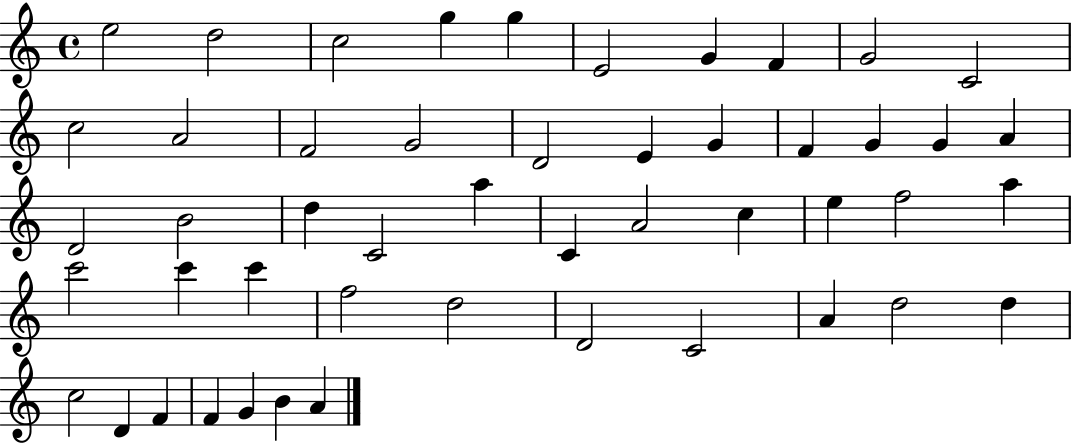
X:1
T:
M:C
L:1/8
K:C
e4 d4 | c4 g2 g2 | E4 G2 F2 | G4 C4 |
c4 A4 | F4 G4 | D4 E2 G2 | F2 G2 G2 A2 |
D4 B4 | d2 C4 a2 | C2 A4 c2 | e2 f4 a2 |
c'4 c'2 c'2 | f4 d4 | D4 C4 | A2 d4 d2 |
c4 D2 F2 | F2 G2 B2 A2 |]